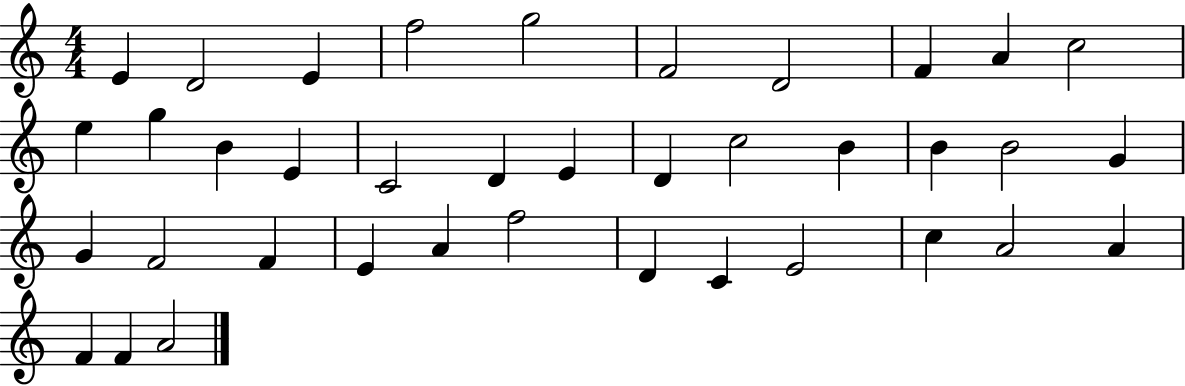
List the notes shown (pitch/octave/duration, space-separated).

E4/q D4/h E4/q F5/h G5/h F4/h D4/h F4/q A4/q C5/h E5/q G5/q B4/q E4/q C4/h D4/q E4/q D4/q C5/h B4/q B4/q B4/h G4/q G4/q F4/h F4/q E4/q A4/q F5/h D4/q C4/q E4/h C5/q A4/h A4/q F4/q F4/q A4/h